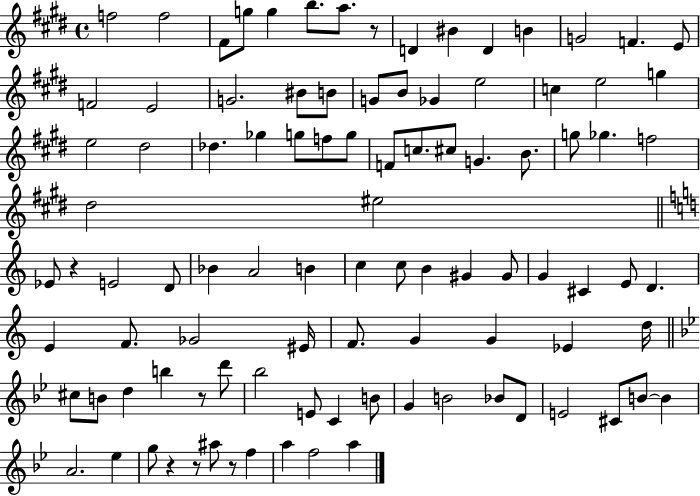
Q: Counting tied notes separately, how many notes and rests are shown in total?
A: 98